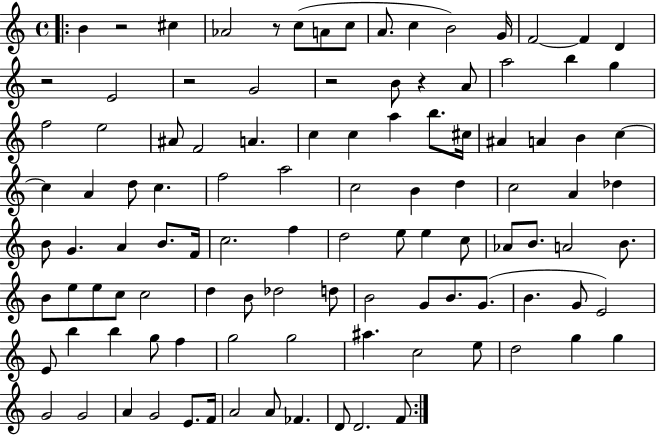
{
  \clef treble
  \time 4/4
  \defaultTimeSignature
  \key c \major
  \repeat volta 2 { \bar ".|:" b'4 r2 cis''4 | aes'2 r8 c''8( a'8 c''8 | a'8. c''4 b'2) g'16 | f'2~ f'4 d'4 | \break r2 e'2 | r2 g'2 | r2 b'8 r4 a'8 | a''2 b''4 g''4 | \break f''2 e''2 | ais'8 f'2 a'4. | c''4 c''4 a''4 b''8. cis''16 | ais'4 a'4 b'4 c''4~ | \break c''4 a'4 d''8 c''4. | f''2 a''2 | c''2 b'4 d''4 | c''2 a'4 des''4 | \break b'8 g'4. a'4 b'8. f'16 | c''2. f''4 | d''2 e''8 e''4 c''8 | aes'8 b'8. a'2 b'8. | \break b'8 e''8 e''8 c''8 c''2 | d''4 b'8 des''2 d''8 | b'2 g'8 b'8. g'8.( | b'4. g'8 e'2) | \break e'8 b''4 b''4 g''8 f''4 | g''2 g''2 | ais''4. c''2 e''8 | d''2 g''4 g''4 | \break g'2 g'2 | a'4 g'2 e'8. f'16 | a'2 a'8 fes'4. | d'8 d'2. f'8 | \break }
}